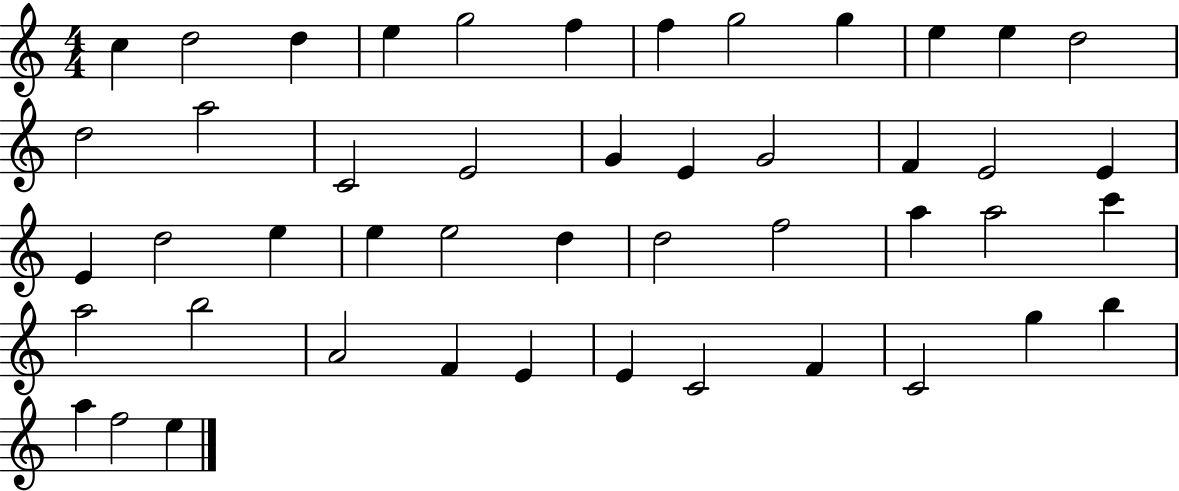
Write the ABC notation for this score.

X:1
T:
M:4/4
L:1/8
K:C
c2 d4 d2 | e2 g4 f2 | f2 g4 g2 | e2 e2 d4 |
d4 a4 | C4 E4 | G2 E2 G4 | F2 E4 E2 |
E2 d4 e2 | e2 e4 d2 | d4 f4 | a2 a4 c'2 |
a4 b4 | A4 F2 E2 | E2 C4 F2 | C4 g2 b2 |
a2 f4 e2 |]